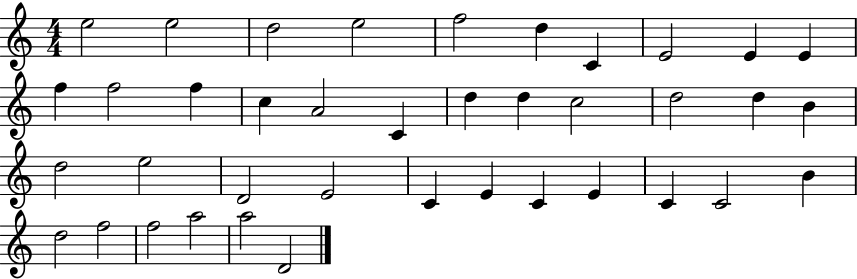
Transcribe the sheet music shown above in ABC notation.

X:1
T:
M:4/4
L:1/8
K:C
e4 e4 | d4 e4 | f4 d2 C2 | E4 E2 E2 |
f2 f4 f2 | c2 A4 C2 | d2 d2 c4 | d4 d2 B2 |
d4 e4 | D4 E4 | C2 E2 C2 E2 | C2 C4 B2 |
d4 f4 | f4 a4 | a4 D4 |]